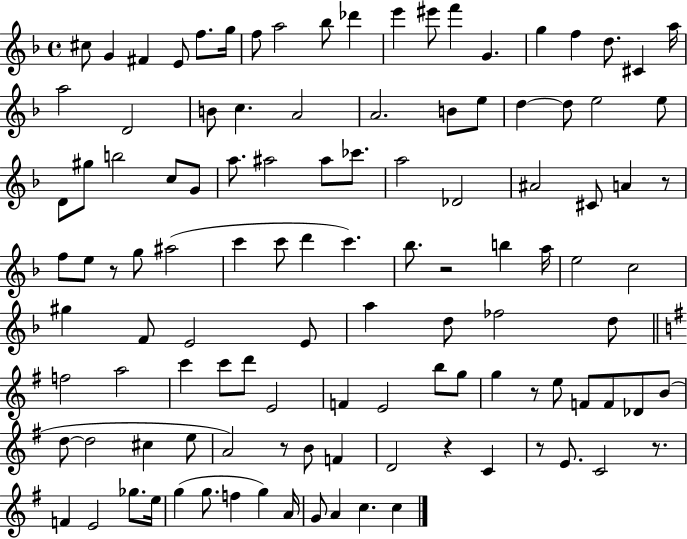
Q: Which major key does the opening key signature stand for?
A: F major